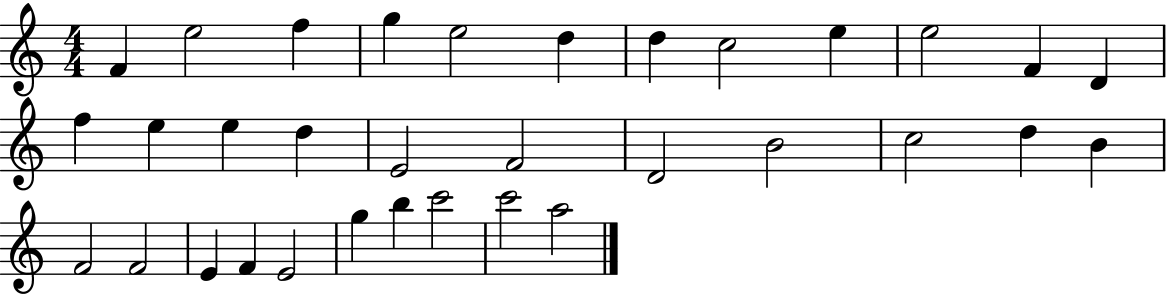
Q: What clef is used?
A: treble